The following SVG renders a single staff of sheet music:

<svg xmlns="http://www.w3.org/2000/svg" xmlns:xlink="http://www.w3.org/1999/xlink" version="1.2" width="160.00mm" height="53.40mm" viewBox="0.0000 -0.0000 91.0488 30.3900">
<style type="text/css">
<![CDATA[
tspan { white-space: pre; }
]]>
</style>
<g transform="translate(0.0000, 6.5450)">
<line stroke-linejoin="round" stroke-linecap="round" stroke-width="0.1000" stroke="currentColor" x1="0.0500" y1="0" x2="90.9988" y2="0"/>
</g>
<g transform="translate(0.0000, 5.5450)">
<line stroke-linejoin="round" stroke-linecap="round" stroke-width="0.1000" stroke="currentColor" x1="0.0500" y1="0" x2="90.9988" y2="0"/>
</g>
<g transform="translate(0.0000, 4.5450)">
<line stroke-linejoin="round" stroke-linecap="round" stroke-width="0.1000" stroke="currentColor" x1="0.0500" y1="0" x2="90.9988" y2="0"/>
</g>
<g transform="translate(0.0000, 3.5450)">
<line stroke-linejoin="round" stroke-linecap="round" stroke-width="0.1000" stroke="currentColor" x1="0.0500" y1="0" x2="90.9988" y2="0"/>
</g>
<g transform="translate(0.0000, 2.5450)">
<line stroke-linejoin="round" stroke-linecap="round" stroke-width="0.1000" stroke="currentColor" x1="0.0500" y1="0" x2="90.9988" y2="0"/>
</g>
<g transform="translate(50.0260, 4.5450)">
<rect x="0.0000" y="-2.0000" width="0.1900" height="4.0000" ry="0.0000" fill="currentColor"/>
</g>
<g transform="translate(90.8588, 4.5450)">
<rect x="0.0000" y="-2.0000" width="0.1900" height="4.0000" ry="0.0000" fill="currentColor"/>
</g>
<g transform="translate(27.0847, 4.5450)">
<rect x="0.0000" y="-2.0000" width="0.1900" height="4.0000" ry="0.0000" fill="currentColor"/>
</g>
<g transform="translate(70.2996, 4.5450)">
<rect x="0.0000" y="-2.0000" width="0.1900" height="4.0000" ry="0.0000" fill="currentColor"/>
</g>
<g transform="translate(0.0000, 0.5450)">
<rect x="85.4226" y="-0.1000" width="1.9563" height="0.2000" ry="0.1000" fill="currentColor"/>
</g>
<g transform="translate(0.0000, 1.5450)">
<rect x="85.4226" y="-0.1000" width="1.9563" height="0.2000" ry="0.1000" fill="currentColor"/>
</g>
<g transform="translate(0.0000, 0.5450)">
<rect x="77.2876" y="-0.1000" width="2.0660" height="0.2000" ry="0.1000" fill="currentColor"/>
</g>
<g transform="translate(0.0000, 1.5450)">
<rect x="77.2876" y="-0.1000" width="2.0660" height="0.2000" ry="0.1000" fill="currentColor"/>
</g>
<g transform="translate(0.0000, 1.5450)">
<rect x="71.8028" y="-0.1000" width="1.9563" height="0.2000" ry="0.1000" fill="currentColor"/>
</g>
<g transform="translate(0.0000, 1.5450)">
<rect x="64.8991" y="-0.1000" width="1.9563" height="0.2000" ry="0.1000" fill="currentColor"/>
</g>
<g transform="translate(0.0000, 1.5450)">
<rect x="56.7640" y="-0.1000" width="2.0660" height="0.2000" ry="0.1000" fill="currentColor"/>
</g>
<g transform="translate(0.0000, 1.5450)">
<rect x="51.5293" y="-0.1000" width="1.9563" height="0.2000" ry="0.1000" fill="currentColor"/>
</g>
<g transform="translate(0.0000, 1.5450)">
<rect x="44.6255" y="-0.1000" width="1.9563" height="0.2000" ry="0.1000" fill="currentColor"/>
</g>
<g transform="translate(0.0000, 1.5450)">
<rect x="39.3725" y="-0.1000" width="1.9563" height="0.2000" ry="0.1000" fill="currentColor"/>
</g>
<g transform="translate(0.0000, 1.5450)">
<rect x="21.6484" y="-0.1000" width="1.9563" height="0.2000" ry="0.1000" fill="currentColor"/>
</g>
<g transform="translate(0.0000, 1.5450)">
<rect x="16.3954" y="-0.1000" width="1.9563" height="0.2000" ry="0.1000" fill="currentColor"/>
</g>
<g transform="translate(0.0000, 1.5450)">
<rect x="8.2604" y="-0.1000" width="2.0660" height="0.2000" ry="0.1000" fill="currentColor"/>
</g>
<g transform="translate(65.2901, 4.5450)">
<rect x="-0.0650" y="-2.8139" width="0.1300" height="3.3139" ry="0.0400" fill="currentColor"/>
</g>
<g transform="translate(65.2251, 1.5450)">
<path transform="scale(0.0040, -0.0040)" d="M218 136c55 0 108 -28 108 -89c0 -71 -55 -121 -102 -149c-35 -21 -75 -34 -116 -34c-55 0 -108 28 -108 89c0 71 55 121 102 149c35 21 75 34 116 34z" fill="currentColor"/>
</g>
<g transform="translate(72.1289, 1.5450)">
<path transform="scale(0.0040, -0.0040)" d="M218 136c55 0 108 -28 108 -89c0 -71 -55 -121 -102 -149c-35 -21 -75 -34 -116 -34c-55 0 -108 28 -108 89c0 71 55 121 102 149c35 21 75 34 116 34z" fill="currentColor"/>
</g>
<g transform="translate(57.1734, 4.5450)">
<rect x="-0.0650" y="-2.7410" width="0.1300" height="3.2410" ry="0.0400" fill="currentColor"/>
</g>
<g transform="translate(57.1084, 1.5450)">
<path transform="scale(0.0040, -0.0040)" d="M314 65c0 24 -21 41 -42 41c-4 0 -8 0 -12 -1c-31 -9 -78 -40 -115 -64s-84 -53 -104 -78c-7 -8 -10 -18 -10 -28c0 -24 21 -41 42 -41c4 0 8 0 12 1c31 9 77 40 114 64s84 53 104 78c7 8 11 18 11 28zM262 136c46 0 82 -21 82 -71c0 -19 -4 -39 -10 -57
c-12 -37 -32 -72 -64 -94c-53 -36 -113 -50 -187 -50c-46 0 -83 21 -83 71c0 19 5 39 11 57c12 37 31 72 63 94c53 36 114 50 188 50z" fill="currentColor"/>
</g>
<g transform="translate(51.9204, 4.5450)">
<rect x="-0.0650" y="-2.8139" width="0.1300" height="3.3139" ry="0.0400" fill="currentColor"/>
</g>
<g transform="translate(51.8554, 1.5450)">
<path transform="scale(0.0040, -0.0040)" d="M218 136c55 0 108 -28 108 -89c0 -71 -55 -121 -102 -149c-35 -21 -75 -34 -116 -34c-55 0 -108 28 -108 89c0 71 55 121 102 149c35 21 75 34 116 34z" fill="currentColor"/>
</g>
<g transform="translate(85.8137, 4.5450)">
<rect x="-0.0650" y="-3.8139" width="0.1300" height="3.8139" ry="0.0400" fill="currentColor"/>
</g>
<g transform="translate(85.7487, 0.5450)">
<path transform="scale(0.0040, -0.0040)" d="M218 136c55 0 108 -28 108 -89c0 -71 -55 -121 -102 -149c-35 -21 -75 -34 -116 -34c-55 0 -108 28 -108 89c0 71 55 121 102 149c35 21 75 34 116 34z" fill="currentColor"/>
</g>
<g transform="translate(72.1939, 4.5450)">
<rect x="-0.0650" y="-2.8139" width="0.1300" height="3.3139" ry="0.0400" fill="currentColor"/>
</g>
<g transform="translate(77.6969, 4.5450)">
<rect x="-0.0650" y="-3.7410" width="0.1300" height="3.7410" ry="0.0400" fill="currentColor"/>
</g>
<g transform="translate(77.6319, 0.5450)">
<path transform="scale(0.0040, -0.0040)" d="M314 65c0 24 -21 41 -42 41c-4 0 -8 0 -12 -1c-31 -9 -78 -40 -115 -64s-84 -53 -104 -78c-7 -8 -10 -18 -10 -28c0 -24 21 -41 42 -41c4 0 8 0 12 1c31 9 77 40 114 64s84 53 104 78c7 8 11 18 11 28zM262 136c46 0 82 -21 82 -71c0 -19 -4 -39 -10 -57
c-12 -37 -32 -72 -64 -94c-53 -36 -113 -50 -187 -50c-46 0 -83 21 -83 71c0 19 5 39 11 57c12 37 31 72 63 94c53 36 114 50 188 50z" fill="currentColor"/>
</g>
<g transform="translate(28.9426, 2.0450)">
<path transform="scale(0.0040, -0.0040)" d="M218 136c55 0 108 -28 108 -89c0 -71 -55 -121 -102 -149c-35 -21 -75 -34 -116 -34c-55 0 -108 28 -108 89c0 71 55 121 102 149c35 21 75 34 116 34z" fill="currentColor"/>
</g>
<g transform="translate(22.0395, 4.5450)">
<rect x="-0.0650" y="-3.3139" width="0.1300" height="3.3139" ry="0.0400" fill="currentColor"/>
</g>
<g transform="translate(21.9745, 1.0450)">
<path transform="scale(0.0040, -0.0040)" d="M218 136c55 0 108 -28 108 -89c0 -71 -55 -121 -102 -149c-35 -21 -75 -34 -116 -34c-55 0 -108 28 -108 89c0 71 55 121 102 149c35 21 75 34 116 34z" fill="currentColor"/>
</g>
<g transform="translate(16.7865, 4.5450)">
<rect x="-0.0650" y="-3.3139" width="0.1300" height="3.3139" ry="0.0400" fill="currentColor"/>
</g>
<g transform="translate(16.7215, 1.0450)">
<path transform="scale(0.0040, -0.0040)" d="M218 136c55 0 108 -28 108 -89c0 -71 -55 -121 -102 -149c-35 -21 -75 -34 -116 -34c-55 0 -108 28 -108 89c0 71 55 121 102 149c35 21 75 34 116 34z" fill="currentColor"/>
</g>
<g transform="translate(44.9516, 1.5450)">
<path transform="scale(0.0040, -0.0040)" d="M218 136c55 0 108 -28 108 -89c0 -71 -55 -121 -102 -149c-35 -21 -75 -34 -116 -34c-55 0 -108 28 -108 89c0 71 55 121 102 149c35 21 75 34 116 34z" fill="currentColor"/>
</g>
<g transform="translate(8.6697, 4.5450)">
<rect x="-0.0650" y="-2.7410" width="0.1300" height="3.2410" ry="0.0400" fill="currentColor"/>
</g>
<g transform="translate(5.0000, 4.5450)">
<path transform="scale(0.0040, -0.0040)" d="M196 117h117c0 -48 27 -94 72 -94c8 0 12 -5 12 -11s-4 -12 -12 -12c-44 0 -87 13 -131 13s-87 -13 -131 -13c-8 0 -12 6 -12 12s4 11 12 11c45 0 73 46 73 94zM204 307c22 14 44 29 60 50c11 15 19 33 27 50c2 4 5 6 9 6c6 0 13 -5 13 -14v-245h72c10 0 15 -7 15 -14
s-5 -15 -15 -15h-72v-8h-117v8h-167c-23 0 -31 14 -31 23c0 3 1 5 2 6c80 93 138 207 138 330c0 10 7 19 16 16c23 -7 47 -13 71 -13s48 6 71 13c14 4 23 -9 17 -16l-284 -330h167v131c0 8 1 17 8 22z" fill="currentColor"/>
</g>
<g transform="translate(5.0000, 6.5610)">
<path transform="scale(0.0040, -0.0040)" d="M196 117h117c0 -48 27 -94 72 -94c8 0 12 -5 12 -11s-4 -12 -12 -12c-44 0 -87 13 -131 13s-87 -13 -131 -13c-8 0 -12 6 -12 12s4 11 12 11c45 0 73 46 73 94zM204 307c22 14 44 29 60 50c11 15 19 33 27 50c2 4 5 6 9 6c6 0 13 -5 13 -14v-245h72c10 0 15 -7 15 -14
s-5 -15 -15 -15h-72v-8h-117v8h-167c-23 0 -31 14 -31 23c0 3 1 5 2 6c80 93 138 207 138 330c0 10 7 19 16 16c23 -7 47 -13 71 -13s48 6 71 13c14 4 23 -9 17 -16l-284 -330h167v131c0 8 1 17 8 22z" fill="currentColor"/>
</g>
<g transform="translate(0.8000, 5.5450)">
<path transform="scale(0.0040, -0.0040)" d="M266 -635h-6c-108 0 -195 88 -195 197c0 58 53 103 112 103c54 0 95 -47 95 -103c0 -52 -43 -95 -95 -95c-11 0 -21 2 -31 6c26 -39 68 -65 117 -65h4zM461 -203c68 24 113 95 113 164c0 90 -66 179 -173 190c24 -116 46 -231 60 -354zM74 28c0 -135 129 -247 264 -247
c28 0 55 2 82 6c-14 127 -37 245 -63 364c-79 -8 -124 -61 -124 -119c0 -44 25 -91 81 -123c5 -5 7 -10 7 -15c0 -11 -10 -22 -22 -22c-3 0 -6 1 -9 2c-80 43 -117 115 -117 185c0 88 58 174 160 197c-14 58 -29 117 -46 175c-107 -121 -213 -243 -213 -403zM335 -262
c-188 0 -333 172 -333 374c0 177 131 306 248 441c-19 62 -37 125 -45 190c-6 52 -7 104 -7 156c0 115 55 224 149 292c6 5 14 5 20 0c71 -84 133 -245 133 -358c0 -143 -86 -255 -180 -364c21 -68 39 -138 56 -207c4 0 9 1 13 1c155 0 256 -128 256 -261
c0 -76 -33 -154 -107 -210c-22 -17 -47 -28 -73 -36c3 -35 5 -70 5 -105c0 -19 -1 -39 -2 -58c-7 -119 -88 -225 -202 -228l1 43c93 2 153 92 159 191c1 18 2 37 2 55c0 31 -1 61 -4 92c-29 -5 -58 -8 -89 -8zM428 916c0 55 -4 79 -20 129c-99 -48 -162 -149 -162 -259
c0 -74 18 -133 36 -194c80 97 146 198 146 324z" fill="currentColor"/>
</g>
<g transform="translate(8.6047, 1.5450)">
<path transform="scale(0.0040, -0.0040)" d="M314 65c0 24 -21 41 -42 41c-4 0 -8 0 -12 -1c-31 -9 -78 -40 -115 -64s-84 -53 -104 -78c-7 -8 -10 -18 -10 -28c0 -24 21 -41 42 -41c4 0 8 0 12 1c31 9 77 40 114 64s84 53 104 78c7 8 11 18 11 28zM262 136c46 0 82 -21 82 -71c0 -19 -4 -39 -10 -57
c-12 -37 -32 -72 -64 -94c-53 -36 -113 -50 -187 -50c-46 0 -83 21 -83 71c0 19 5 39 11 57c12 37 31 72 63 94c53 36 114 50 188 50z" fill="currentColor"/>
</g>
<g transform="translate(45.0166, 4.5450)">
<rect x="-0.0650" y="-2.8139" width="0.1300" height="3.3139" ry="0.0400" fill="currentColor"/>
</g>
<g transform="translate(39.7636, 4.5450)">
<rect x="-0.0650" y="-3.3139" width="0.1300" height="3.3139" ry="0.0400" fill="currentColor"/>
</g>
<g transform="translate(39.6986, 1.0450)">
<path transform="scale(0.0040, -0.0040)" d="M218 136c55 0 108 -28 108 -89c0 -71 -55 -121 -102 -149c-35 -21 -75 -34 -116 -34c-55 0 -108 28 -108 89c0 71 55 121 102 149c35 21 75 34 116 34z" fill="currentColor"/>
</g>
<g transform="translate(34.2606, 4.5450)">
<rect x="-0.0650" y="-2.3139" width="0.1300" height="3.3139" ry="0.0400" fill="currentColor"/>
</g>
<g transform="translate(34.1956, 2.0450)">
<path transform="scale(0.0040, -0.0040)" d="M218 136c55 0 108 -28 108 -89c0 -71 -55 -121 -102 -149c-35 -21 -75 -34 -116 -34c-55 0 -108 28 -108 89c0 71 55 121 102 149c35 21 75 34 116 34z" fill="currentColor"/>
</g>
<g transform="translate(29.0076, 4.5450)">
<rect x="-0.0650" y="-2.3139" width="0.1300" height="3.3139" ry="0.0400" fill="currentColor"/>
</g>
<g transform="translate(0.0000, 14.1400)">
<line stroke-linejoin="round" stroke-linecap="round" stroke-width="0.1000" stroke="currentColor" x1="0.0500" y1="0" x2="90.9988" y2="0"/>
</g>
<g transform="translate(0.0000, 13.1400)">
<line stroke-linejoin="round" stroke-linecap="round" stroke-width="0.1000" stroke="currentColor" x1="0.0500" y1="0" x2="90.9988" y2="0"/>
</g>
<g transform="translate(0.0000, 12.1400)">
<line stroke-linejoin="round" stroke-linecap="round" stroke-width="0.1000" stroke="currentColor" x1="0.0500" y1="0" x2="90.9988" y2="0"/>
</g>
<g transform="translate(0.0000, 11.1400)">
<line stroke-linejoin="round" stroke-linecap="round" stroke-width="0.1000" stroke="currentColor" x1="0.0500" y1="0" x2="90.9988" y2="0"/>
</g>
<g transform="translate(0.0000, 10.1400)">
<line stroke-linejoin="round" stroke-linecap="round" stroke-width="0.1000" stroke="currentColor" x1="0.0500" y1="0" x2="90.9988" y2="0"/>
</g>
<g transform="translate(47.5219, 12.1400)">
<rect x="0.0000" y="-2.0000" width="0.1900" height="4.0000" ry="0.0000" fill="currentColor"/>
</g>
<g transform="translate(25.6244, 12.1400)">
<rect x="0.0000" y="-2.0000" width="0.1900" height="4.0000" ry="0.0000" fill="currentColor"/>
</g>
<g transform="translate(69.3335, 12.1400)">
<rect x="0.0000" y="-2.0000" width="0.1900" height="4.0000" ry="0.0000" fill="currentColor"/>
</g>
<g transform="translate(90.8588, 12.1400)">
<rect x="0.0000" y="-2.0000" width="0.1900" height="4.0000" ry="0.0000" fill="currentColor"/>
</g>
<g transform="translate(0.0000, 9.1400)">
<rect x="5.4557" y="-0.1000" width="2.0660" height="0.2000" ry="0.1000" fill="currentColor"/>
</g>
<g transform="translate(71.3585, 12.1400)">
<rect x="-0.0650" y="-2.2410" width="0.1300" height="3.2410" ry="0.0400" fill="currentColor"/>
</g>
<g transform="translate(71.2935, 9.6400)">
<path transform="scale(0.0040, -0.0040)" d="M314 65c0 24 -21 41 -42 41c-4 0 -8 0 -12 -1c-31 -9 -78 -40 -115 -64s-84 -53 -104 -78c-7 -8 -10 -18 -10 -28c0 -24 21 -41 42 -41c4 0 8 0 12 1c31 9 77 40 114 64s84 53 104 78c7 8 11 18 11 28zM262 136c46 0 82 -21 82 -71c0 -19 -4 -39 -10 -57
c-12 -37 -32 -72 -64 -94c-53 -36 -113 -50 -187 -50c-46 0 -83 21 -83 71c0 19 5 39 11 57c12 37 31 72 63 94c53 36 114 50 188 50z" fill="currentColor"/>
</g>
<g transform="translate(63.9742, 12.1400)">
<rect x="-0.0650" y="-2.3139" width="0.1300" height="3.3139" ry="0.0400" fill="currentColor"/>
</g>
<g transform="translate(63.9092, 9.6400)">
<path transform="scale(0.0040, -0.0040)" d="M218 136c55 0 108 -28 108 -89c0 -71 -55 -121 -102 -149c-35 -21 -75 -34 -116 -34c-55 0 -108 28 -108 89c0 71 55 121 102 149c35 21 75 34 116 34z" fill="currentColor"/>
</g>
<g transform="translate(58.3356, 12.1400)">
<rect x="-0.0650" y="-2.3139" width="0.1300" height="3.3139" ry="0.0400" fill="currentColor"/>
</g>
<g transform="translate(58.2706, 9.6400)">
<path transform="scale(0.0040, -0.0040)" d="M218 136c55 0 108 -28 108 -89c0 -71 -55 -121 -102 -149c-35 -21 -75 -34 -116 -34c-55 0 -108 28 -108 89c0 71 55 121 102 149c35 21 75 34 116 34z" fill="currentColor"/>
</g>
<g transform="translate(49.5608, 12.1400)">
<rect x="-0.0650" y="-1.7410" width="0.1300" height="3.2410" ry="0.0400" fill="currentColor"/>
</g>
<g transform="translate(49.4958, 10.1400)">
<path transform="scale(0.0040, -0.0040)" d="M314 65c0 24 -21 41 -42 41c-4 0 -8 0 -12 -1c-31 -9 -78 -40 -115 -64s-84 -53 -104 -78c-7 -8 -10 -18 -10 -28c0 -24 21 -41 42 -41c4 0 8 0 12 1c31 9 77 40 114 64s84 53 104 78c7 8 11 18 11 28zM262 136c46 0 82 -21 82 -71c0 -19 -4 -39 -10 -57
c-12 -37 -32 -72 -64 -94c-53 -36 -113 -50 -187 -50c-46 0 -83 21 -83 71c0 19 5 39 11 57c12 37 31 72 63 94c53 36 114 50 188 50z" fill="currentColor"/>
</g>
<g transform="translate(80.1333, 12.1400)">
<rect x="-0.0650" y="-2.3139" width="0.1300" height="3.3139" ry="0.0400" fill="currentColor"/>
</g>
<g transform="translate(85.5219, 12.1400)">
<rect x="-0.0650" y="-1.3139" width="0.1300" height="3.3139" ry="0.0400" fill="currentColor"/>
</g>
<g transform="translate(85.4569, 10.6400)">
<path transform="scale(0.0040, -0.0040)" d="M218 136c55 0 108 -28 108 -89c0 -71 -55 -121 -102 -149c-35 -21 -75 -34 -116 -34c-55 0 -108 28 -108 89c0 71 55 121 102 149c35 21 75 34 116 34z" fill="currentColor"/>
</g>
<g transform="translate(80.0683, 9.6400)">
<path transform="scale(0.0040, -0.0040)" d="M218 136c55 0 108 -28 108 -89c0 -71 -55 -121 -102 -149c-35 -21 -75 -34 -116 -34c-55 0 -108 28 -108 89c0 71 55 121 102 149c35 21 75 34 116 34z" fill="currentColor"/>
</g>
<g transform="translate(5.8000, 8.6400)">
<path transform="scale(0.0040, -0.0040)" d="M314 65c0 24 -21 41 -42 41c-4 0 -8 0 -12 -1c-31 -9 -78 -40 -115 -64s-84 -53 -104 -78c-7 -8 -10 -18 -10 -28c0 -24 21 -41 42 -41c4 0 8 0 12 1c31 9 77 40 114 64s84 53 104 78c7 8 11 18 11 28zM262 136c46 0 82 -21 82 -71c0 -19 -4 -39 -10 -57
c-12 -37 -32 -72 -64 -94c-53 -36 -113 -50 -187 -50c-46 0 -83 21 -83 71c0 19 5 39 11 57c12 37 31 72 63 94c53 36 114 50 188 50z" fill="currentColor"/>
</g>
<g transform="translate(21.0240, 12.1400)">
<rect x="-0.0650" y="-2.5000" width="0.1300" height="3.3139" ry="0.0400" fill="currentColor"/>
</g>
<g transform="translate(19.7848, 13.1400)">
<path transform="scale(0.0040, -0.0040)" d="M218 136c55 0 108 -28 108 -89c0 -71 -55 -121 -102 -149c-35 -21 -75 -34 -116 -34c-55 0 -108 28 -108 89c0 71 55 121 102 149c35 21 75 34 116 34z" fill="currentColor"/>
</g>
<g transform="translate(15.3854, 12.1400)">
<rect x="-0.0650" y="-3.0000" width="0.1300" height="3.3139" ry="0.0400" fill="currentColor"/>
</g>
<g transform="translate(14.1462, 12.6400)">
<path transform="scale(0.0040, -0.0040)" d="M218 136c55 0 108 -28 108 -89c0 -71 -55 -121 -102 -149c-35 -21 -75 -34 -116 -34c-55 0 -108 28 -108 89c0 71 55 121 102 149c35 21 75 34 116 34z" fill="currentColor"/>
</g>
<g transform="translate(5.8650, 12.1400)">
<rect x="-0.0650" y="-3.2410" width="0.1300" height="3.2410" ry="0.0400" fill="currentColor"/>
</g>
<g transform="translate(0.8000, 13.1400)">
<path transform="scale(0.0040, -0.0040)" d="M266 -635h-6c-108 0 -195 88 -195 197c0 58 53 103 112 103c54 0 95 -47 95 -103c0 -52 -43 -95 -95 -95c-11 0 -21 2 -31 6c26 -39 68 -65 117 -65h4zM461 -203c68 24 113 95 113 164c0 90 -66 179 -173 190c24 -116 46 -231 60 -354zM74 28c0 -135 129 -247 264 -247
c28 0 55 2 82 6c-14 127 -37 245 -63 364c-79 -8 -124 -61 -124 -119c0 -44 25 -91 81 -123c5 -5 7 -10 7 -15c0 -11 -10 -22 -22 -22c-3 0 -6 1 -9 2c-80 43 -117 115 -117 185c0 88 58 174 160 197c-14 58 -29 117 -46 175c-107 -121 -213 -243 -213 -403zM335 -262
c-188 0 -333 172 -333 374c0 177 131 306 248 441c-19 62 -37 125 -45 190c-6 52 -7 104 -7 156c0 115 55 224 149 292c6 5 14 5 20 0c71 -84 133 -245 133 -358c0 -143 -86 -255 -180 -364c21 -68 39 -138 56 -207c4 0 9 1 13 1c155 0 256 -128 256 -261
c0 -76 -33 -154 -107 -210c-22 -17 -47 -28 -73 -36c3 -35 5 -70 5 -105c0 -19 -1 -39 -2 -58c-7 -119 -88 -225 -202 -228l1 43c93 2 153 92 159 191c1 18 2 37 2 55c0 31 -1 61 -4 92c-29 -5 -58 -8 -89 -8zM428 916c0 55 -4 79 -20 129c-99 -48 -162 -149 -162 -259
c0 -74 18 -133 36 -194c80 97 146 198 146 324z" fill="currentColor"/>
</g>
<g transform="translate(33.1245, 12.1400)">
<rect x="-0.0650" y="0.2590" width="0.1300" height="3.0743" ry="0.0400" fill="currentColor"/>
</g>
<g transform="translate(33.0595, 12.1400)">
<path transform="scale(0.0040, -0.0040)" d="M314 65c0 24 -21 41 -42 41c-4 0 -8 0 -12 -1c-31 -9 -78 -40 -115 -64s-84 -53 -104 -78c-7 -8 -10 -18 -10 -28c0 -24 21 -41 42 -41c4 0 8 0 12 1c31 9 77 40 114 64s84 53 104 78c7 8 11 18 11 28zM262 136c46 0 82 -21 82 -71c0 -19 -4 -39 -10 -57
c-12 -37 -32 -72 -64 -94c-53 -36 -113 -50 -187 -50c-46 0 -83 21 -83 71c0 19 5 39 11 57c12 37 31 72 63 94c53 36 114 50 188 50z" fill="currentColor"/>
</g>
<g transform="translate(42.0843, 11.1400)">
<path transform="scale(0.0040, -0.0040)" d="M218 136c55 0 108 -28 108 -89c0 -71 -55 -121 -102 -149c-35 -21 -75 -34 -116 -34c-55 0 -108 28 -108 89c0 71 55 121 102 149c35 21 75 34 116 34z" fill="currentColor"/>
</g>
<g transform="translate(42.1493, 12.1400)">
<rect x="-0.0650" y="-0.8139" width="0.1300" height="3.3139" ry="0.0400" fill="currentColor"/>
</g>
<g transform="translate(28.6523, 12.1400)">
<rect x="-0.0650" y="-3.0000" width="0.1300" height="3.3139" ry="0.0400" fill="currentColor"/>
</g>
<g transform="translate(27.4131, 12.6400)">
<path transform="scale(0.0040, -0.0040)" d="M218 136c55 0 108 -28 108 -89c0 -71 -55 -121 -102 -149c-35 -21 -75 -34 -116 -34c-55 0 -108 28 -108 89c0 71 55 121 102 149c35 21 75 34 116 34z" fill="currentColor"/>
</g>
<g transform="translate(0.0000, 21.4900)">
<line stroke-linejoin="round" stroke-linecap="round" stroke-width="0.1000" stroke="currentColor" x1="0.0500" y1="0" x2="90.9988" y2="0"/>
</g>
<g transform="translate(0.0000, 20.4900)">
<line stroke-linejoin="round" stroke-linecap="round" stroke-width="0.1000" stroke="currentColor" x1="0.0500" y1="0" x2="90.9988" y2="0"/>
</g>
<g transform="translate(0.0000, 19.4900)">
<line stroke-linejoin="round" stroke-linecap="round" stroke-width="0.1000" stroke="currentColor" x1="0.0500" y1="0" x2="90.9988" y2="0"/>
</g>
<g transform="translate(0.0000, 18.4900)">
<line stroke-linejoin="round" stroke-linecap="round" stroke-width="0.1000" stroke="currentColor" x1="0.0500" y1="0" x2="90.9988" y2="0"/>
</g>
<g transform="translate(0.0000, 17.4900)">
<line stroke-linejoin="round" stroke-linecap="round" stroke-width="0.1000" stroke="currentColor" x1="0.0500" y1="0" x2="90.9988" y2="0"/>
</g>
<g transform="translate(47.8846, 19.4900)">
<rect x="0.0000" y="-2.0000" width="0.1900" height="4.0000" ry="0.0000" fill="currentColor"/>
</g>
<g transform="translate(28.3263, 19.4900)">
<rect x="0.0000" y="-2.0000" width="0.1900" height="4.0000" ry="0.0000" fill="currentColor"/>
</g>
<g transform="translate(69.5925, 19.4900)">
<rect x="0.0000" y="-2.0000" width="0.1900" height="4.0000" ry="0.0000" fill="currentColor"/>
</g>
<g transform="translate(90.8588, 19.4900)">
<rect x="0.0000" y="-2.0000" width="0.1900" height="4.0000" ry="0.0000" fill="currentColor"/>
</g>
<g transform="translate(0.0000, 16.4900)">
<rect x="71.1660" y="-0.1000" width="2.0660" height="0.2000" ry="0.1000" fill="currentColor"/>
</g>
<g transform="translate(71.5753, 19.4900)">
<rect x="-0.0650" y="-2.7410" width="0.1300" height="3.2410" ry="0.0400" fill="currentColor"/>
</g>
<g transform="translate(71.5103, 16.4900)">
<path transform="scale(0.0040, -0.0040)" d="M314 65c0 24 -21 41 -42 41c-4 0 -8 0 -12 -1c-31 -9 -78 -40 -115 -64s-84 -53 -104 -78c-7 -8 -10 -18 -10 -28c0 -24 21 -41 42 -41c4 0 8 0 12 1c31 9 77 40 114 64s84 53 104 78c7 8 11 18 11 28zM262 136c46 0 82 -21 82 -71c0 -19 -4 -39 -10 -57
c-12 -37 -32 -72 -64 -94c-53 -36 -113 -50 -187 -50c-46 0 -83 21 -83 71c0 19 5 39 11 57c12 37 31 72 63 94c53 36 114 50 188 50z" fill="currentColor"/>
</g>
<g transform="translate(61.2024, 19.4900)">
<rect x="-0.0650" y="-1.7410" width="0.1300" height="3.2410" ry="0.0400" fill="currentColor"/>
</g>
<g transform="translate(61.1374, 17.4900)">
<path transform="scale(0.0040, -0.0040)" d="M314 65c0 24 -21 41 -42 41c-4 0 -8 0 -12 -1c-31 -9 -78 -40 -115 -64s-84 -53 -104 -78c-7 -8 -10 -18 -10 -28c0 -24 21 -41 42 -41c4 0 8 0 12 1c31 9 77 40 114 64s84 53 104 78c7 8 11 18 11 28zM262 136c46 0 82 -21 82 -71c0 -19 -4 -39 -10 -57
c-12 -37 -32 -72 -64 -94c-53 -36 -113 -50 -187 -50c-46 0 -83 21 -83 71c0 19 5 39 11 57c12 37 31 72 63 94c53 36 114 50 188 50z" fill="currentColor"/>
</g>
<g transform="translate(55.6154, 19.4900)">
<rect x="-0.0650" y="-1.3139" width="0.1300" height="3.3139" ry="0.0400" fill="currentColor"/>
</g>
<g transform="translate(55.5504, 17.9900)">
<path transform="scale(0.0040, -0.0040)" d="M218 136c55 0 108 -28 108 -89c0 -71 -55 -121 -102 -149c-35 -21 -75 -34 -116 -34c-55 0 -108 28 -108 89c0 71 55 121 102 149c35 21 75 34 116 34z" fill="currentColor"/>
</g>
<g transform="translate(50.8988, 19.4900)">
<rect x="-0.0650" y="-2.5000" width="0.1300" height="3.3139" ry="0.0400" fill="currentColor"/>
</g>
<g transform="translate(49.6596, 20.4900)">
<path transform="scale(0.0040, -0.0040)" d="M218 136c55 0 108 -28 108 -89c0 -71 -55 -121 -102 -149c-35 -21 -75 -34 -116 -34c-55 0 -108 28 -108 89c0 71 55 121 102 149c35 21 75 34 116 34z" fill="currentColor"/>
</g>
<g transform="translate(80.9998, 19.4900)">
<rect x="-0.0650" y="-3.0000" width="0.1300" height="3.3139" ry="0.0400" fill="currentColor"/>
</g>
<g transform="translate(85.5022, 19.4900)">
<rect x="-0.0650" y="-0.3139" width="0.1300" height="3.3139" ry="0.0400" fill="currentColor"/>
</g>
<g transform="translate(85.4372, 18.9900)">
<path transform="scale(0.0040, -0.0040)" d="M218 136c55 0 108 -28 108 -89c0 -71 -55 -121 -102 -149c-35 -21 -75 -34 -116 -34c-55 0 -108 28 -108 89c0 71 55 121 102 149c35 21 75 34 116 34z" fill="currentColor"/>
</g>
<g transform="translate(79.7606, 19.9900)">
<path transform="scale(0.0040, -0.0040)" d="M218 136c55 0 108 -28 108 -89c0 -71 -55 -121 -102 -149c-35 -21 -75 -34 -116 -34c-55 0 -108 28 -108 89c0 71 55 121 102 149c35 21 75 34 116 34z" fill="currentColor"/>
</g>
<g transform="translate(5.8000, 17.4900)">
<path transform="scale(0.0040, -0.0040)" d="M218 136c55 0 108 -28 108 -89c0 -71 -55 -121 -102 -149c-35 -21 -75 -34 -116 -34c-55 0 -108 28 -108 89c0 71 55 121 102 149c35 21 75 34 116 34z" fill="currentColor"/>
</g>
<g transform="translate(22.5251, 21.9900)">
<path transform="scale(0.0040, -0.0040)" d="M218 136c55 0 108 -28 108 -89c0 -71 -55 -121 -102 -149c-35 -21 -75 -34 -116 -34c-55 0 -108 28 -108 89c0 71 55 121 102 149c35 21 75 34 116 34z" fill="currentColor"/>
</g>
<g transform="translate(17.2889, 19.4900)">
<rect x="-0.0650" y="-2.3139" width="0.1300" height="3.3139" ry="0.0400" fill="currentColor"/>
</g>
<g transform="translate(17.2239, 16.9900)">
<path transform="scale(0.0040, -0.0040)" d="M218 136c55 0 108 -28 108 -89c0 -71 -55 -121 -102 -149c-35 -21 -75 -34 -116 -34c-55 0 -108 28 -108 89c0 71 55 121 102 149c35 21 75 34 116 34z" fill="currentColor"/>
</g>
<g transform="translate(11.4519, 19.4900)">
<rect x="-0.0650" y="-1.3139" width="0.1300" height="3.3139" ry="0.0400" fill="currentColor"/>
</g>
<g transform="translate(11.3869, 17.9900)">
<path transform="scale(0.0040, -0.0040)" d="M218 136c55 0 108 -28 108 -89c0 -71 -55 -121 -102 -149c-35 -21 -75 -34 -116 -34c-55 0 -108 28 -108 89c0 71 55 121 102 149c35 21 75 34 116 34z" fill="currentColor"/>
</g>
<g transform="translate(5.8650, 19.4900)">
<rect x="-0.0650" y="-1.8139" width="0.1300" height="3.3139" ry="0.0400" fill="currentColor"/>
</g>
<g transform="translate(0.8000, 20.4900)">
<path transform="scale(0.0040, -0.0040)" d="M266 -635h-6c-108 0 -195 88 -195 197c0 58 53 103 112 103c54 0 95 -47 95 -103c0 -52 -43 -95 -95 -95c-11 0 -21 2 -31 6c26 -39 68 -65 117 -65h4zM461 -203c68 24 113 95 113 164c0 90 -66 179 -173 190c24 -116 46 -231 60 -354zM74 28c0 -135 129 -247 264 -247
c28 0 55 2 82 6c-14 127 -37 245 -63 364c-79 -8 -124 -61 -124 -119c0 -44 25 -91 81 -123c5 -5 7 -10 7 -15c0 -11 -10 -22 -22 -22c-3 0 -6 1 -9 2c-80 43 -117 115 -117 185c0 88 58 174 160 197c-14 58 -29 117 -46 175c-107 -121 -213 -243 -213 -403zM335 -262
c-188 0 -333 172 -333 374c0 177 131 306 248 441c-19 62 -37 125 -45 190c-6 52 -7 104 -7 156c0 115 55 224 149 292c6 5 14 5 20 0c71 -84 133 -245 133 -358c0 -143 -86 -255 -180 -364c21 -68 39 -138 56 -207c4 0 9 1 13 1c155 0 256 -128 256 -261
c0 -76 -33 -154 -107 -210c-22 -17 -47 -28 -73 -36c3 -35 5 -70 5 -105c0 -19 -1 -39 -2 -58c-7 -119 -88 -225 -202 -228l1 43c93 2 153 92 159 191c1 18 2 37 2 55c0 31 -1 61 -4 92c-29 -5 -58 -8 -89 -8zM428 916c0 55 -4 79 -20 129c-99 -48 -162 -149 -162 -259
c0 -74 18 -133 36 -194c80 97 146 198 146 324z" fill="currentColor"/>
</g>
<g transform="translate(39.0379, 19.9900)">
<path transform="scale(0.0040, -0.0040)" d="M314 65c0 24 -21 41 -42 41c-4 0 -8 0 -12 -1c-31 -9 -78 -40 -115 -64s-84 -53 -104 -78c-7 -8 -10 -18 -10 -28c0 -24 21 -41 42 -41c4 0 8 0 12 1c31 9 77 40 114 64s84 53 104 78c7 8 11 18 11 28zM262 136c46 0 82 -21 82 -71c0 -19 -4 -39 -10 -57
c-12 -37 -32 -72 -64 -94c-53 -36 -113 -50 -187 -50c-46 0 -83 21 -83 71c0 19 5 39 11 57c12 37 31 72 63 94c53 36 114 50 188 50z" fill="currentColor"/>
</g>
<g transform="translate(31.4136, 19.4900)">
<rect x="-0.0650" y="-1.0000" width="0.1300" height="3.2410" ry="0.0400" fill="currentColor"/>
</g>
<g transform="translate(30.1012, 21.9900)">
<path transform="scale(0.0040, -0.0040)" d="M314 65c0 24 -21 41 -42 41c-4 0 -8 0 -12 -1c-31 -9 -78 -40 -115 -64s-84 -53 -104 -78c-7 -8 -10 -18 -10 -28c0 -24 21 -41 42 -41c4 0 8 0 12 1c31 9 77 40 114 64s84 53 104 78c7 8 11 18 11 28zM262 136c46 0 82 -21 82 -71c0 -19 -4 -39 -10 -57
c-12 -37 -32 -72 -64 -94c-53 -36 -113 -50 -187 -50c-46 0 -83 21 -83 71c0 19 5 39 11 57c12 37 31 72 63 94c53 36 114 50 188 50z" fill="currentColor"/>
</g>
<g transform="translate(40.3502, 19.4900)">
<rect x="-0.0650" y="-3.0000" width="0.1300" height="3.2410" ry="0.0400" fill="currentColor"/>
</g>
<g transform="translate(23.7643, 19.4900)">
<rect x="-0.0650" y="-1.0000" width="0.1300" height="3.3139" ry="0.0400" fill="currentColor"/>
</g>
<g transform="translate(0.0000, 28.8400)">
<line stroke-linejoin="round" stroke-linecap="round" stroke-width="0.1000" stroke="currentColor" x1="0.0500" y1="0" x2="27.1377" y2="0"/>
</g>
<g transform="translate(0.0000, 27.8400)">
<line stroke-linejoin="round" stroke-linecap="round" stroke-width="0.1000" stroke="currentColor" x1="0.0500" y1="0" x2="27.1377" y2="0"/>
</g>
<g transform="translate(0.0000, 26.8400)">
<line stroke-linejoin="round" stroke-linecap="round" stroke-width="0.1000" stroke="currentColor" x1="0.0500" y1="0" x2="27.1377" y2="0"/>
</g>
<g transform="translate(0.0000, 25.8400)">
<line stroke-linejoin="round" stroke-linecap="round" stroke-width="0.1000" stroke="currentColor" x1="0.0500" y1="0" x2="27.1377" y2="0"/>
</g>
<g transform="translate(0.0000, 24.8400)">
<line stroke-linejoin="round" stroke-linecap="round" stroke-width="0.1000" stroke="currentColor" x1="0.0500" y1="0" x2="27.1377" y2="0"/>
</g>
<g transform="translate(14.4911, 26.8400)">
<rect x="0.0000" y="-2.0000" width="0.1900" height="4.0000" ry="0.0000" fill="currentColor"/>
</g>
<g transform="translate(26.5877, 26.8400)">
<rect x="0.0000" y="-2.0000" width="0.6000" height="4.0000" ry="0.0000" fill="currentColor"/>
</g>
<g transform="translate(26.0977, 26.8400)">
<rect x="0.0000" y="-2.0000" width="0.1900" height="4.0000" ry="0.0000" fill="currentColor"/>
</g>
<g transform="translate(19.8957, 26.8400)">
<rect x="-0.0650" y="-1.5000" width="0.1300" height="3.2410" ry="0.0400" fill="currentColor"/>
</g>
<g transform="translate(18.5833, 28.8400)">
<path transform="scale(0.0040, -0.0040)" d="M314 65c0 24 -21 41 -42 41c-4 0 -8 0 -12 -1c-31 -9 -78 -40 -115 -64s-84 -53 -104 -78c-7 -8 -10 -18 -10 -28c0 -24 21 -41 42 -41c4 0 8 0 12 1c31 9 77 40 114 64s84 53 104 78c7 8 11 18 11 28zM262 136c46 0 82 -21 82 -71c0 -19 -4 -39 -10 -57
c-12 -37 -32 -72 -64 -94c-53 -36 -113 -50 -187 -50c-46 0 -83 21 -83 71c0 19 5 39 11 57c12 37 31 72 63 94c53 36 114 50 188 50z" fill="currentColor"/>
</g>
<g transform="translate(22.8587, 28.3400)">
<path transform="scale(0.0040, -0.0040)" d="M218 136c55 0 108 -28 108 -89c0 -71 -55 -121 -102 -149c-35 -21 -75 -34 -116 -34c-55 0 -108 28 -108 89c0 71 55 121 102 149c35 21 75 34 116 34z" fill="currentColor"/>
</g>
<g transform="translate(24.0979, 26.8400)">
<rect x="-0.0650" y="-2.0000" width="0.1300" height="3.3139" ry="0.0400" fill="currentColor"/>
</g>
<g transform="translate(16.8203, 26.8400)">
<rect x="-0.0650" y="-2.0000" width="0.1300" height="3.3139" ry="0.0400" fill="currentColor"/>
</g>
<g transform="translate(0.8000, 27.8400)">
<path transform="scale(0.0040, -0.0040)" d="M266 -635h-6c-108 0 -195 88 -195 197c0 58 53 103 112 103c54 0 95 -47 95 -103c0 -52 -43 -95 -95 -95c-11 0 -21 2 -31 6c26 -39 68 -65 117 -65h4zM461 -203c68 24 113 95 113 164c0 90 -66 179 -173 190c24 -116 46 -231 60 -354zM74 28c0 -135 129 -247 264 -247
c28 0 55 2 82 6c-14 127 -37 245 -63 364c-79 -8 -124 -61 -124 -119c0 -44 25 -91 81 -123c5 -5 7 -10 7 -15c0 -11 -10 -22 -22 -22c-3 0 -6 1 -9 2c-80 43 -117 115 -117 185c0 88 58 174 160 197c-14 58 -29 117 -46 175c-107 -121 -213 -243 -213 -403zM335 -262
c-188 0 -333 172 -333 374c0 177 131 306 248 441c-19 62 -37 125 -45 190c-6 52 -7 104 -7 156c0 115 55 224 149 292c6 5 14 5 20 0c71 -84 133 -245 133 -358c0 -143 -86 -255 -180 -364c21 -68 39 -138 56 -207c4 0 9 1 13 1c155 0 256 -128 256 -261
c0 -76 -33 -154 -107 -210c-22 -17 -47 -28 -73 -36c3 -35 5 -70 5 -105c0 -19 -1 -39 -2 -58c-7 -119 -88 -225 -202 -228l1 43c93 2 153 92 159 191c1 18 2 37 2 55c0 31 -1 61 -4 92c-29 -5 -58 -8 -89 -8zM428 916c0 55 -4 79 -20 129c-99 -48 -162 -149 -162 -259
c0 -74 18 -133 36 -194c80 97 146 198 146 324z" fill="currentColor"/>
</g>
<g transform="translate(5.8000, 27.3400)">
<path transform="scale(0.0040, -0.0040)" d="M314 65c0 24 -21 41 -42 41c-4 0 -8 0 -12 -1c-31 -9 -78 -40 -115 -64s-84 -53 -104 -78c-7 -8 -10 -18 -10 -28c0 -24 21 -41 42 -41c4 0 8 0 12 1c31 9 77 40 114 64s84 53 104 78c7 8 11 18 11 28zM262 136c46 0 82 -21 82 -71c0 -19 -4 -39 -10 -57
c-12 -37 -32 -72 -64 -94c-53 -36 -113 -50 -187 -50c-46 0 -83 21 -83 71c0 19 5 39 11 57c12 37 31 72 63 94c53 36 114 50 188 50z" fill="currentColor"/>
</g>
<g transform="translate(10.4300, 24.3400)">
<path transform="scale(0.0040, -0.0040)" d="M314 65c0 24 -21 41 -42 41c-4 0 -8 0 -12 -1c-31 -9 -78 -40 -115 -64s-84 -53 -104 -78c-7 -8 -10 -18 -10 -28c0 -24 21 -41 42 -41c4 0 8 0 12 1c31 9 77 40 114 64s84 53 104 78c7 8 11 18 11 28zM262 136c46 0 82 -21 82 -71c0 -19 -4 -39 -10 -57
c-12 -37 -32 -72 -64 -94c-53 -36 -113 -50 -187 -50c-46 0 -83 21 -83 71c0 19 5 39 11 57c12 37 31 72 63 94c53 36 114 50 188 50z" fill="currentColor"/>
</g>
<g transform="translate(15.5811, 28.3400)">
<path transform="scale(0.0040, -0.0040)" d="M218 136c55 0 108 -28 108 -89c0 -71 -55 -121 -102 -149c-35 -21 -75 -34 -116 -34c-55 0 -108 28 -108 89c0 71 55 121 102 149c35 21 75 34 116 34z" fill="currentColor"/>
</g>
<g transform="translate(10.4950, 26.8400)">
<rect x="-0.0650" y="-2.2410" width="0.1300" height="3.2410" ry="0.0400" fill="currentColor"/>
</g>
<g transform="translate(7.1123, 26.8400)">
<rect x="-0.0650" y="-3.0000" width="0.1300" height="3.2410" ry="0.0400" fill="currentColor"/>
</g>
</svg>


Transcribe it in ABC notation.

X:1
T:
M:4/4
L:1/8
K:C
a4 b2 b2 | g2 g2 b2 a2 | a2 a4 a2 | a2 c'4 c'2 |
b4 A2 G2 | A2 B4 d2 | f4 g2 g2 | g4 g2 e2 |
f2 e2 g2 D2 | D4 A4 | G2 e2 f4 | a4 A2 c2 |
A4 g4 | F2 E4 F2 |]